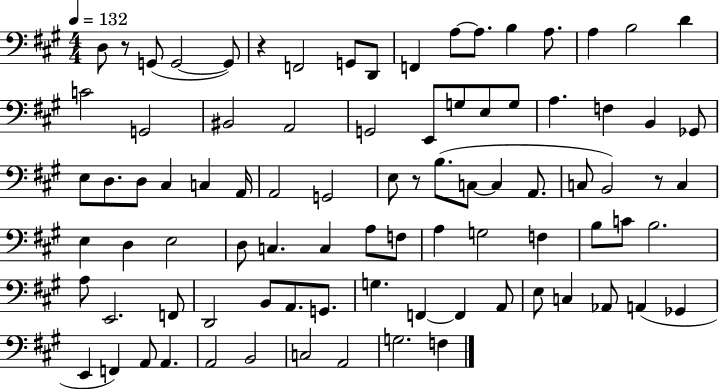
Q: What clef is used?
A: bass